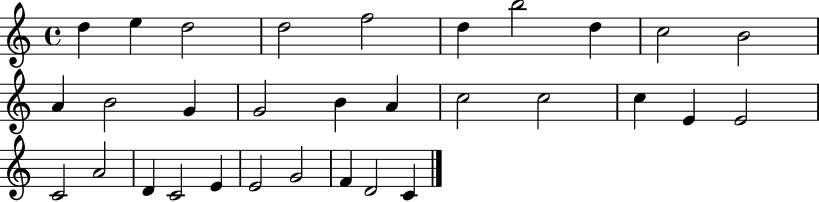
X:1
T:
M:C
L:1/8
K:C
d2 e2 d4 | d4 f4 | d2 b4 d2 | c4 B4 |
A2 B4 G2 | G4 B2 A2 | c4 c4 | c2 E2 E4 |
C4 A4 | D2 C4 E2 | E4 G4 | F2 D4 C2 |]